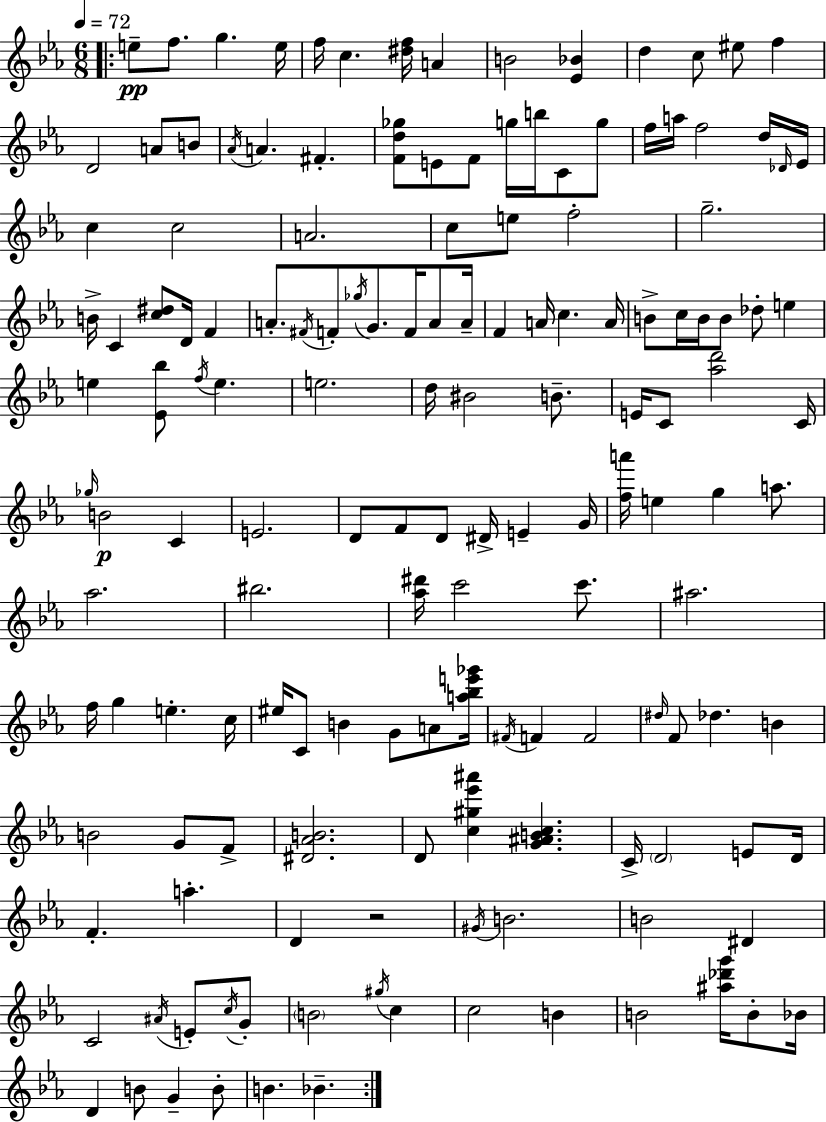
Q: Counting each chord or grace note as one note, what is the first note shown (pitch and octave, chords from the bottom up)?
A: E5